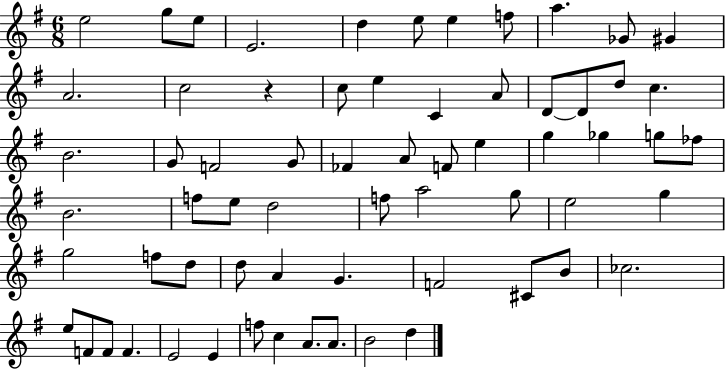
X:1
T:
M:6/8
L:1/8
K:G
e4 g e | E6 | d2 e e2 =f | a3 _G ^G2 |
A6 | c4 z2 | c e2 C2 A | D- D d c3 |
B6 | G =F4 G | _F2 A =F e2 | g2 _g2 =g _f |
B6 | =f e d4 | =f a4 g | e4 g2 |
g4 =f d | d A2 G3 | =F4 ^C B | _c6 |
e =F =F =F3 | E4 E2 | =f c2 A3/2 A3/2 | B4 d2 |]